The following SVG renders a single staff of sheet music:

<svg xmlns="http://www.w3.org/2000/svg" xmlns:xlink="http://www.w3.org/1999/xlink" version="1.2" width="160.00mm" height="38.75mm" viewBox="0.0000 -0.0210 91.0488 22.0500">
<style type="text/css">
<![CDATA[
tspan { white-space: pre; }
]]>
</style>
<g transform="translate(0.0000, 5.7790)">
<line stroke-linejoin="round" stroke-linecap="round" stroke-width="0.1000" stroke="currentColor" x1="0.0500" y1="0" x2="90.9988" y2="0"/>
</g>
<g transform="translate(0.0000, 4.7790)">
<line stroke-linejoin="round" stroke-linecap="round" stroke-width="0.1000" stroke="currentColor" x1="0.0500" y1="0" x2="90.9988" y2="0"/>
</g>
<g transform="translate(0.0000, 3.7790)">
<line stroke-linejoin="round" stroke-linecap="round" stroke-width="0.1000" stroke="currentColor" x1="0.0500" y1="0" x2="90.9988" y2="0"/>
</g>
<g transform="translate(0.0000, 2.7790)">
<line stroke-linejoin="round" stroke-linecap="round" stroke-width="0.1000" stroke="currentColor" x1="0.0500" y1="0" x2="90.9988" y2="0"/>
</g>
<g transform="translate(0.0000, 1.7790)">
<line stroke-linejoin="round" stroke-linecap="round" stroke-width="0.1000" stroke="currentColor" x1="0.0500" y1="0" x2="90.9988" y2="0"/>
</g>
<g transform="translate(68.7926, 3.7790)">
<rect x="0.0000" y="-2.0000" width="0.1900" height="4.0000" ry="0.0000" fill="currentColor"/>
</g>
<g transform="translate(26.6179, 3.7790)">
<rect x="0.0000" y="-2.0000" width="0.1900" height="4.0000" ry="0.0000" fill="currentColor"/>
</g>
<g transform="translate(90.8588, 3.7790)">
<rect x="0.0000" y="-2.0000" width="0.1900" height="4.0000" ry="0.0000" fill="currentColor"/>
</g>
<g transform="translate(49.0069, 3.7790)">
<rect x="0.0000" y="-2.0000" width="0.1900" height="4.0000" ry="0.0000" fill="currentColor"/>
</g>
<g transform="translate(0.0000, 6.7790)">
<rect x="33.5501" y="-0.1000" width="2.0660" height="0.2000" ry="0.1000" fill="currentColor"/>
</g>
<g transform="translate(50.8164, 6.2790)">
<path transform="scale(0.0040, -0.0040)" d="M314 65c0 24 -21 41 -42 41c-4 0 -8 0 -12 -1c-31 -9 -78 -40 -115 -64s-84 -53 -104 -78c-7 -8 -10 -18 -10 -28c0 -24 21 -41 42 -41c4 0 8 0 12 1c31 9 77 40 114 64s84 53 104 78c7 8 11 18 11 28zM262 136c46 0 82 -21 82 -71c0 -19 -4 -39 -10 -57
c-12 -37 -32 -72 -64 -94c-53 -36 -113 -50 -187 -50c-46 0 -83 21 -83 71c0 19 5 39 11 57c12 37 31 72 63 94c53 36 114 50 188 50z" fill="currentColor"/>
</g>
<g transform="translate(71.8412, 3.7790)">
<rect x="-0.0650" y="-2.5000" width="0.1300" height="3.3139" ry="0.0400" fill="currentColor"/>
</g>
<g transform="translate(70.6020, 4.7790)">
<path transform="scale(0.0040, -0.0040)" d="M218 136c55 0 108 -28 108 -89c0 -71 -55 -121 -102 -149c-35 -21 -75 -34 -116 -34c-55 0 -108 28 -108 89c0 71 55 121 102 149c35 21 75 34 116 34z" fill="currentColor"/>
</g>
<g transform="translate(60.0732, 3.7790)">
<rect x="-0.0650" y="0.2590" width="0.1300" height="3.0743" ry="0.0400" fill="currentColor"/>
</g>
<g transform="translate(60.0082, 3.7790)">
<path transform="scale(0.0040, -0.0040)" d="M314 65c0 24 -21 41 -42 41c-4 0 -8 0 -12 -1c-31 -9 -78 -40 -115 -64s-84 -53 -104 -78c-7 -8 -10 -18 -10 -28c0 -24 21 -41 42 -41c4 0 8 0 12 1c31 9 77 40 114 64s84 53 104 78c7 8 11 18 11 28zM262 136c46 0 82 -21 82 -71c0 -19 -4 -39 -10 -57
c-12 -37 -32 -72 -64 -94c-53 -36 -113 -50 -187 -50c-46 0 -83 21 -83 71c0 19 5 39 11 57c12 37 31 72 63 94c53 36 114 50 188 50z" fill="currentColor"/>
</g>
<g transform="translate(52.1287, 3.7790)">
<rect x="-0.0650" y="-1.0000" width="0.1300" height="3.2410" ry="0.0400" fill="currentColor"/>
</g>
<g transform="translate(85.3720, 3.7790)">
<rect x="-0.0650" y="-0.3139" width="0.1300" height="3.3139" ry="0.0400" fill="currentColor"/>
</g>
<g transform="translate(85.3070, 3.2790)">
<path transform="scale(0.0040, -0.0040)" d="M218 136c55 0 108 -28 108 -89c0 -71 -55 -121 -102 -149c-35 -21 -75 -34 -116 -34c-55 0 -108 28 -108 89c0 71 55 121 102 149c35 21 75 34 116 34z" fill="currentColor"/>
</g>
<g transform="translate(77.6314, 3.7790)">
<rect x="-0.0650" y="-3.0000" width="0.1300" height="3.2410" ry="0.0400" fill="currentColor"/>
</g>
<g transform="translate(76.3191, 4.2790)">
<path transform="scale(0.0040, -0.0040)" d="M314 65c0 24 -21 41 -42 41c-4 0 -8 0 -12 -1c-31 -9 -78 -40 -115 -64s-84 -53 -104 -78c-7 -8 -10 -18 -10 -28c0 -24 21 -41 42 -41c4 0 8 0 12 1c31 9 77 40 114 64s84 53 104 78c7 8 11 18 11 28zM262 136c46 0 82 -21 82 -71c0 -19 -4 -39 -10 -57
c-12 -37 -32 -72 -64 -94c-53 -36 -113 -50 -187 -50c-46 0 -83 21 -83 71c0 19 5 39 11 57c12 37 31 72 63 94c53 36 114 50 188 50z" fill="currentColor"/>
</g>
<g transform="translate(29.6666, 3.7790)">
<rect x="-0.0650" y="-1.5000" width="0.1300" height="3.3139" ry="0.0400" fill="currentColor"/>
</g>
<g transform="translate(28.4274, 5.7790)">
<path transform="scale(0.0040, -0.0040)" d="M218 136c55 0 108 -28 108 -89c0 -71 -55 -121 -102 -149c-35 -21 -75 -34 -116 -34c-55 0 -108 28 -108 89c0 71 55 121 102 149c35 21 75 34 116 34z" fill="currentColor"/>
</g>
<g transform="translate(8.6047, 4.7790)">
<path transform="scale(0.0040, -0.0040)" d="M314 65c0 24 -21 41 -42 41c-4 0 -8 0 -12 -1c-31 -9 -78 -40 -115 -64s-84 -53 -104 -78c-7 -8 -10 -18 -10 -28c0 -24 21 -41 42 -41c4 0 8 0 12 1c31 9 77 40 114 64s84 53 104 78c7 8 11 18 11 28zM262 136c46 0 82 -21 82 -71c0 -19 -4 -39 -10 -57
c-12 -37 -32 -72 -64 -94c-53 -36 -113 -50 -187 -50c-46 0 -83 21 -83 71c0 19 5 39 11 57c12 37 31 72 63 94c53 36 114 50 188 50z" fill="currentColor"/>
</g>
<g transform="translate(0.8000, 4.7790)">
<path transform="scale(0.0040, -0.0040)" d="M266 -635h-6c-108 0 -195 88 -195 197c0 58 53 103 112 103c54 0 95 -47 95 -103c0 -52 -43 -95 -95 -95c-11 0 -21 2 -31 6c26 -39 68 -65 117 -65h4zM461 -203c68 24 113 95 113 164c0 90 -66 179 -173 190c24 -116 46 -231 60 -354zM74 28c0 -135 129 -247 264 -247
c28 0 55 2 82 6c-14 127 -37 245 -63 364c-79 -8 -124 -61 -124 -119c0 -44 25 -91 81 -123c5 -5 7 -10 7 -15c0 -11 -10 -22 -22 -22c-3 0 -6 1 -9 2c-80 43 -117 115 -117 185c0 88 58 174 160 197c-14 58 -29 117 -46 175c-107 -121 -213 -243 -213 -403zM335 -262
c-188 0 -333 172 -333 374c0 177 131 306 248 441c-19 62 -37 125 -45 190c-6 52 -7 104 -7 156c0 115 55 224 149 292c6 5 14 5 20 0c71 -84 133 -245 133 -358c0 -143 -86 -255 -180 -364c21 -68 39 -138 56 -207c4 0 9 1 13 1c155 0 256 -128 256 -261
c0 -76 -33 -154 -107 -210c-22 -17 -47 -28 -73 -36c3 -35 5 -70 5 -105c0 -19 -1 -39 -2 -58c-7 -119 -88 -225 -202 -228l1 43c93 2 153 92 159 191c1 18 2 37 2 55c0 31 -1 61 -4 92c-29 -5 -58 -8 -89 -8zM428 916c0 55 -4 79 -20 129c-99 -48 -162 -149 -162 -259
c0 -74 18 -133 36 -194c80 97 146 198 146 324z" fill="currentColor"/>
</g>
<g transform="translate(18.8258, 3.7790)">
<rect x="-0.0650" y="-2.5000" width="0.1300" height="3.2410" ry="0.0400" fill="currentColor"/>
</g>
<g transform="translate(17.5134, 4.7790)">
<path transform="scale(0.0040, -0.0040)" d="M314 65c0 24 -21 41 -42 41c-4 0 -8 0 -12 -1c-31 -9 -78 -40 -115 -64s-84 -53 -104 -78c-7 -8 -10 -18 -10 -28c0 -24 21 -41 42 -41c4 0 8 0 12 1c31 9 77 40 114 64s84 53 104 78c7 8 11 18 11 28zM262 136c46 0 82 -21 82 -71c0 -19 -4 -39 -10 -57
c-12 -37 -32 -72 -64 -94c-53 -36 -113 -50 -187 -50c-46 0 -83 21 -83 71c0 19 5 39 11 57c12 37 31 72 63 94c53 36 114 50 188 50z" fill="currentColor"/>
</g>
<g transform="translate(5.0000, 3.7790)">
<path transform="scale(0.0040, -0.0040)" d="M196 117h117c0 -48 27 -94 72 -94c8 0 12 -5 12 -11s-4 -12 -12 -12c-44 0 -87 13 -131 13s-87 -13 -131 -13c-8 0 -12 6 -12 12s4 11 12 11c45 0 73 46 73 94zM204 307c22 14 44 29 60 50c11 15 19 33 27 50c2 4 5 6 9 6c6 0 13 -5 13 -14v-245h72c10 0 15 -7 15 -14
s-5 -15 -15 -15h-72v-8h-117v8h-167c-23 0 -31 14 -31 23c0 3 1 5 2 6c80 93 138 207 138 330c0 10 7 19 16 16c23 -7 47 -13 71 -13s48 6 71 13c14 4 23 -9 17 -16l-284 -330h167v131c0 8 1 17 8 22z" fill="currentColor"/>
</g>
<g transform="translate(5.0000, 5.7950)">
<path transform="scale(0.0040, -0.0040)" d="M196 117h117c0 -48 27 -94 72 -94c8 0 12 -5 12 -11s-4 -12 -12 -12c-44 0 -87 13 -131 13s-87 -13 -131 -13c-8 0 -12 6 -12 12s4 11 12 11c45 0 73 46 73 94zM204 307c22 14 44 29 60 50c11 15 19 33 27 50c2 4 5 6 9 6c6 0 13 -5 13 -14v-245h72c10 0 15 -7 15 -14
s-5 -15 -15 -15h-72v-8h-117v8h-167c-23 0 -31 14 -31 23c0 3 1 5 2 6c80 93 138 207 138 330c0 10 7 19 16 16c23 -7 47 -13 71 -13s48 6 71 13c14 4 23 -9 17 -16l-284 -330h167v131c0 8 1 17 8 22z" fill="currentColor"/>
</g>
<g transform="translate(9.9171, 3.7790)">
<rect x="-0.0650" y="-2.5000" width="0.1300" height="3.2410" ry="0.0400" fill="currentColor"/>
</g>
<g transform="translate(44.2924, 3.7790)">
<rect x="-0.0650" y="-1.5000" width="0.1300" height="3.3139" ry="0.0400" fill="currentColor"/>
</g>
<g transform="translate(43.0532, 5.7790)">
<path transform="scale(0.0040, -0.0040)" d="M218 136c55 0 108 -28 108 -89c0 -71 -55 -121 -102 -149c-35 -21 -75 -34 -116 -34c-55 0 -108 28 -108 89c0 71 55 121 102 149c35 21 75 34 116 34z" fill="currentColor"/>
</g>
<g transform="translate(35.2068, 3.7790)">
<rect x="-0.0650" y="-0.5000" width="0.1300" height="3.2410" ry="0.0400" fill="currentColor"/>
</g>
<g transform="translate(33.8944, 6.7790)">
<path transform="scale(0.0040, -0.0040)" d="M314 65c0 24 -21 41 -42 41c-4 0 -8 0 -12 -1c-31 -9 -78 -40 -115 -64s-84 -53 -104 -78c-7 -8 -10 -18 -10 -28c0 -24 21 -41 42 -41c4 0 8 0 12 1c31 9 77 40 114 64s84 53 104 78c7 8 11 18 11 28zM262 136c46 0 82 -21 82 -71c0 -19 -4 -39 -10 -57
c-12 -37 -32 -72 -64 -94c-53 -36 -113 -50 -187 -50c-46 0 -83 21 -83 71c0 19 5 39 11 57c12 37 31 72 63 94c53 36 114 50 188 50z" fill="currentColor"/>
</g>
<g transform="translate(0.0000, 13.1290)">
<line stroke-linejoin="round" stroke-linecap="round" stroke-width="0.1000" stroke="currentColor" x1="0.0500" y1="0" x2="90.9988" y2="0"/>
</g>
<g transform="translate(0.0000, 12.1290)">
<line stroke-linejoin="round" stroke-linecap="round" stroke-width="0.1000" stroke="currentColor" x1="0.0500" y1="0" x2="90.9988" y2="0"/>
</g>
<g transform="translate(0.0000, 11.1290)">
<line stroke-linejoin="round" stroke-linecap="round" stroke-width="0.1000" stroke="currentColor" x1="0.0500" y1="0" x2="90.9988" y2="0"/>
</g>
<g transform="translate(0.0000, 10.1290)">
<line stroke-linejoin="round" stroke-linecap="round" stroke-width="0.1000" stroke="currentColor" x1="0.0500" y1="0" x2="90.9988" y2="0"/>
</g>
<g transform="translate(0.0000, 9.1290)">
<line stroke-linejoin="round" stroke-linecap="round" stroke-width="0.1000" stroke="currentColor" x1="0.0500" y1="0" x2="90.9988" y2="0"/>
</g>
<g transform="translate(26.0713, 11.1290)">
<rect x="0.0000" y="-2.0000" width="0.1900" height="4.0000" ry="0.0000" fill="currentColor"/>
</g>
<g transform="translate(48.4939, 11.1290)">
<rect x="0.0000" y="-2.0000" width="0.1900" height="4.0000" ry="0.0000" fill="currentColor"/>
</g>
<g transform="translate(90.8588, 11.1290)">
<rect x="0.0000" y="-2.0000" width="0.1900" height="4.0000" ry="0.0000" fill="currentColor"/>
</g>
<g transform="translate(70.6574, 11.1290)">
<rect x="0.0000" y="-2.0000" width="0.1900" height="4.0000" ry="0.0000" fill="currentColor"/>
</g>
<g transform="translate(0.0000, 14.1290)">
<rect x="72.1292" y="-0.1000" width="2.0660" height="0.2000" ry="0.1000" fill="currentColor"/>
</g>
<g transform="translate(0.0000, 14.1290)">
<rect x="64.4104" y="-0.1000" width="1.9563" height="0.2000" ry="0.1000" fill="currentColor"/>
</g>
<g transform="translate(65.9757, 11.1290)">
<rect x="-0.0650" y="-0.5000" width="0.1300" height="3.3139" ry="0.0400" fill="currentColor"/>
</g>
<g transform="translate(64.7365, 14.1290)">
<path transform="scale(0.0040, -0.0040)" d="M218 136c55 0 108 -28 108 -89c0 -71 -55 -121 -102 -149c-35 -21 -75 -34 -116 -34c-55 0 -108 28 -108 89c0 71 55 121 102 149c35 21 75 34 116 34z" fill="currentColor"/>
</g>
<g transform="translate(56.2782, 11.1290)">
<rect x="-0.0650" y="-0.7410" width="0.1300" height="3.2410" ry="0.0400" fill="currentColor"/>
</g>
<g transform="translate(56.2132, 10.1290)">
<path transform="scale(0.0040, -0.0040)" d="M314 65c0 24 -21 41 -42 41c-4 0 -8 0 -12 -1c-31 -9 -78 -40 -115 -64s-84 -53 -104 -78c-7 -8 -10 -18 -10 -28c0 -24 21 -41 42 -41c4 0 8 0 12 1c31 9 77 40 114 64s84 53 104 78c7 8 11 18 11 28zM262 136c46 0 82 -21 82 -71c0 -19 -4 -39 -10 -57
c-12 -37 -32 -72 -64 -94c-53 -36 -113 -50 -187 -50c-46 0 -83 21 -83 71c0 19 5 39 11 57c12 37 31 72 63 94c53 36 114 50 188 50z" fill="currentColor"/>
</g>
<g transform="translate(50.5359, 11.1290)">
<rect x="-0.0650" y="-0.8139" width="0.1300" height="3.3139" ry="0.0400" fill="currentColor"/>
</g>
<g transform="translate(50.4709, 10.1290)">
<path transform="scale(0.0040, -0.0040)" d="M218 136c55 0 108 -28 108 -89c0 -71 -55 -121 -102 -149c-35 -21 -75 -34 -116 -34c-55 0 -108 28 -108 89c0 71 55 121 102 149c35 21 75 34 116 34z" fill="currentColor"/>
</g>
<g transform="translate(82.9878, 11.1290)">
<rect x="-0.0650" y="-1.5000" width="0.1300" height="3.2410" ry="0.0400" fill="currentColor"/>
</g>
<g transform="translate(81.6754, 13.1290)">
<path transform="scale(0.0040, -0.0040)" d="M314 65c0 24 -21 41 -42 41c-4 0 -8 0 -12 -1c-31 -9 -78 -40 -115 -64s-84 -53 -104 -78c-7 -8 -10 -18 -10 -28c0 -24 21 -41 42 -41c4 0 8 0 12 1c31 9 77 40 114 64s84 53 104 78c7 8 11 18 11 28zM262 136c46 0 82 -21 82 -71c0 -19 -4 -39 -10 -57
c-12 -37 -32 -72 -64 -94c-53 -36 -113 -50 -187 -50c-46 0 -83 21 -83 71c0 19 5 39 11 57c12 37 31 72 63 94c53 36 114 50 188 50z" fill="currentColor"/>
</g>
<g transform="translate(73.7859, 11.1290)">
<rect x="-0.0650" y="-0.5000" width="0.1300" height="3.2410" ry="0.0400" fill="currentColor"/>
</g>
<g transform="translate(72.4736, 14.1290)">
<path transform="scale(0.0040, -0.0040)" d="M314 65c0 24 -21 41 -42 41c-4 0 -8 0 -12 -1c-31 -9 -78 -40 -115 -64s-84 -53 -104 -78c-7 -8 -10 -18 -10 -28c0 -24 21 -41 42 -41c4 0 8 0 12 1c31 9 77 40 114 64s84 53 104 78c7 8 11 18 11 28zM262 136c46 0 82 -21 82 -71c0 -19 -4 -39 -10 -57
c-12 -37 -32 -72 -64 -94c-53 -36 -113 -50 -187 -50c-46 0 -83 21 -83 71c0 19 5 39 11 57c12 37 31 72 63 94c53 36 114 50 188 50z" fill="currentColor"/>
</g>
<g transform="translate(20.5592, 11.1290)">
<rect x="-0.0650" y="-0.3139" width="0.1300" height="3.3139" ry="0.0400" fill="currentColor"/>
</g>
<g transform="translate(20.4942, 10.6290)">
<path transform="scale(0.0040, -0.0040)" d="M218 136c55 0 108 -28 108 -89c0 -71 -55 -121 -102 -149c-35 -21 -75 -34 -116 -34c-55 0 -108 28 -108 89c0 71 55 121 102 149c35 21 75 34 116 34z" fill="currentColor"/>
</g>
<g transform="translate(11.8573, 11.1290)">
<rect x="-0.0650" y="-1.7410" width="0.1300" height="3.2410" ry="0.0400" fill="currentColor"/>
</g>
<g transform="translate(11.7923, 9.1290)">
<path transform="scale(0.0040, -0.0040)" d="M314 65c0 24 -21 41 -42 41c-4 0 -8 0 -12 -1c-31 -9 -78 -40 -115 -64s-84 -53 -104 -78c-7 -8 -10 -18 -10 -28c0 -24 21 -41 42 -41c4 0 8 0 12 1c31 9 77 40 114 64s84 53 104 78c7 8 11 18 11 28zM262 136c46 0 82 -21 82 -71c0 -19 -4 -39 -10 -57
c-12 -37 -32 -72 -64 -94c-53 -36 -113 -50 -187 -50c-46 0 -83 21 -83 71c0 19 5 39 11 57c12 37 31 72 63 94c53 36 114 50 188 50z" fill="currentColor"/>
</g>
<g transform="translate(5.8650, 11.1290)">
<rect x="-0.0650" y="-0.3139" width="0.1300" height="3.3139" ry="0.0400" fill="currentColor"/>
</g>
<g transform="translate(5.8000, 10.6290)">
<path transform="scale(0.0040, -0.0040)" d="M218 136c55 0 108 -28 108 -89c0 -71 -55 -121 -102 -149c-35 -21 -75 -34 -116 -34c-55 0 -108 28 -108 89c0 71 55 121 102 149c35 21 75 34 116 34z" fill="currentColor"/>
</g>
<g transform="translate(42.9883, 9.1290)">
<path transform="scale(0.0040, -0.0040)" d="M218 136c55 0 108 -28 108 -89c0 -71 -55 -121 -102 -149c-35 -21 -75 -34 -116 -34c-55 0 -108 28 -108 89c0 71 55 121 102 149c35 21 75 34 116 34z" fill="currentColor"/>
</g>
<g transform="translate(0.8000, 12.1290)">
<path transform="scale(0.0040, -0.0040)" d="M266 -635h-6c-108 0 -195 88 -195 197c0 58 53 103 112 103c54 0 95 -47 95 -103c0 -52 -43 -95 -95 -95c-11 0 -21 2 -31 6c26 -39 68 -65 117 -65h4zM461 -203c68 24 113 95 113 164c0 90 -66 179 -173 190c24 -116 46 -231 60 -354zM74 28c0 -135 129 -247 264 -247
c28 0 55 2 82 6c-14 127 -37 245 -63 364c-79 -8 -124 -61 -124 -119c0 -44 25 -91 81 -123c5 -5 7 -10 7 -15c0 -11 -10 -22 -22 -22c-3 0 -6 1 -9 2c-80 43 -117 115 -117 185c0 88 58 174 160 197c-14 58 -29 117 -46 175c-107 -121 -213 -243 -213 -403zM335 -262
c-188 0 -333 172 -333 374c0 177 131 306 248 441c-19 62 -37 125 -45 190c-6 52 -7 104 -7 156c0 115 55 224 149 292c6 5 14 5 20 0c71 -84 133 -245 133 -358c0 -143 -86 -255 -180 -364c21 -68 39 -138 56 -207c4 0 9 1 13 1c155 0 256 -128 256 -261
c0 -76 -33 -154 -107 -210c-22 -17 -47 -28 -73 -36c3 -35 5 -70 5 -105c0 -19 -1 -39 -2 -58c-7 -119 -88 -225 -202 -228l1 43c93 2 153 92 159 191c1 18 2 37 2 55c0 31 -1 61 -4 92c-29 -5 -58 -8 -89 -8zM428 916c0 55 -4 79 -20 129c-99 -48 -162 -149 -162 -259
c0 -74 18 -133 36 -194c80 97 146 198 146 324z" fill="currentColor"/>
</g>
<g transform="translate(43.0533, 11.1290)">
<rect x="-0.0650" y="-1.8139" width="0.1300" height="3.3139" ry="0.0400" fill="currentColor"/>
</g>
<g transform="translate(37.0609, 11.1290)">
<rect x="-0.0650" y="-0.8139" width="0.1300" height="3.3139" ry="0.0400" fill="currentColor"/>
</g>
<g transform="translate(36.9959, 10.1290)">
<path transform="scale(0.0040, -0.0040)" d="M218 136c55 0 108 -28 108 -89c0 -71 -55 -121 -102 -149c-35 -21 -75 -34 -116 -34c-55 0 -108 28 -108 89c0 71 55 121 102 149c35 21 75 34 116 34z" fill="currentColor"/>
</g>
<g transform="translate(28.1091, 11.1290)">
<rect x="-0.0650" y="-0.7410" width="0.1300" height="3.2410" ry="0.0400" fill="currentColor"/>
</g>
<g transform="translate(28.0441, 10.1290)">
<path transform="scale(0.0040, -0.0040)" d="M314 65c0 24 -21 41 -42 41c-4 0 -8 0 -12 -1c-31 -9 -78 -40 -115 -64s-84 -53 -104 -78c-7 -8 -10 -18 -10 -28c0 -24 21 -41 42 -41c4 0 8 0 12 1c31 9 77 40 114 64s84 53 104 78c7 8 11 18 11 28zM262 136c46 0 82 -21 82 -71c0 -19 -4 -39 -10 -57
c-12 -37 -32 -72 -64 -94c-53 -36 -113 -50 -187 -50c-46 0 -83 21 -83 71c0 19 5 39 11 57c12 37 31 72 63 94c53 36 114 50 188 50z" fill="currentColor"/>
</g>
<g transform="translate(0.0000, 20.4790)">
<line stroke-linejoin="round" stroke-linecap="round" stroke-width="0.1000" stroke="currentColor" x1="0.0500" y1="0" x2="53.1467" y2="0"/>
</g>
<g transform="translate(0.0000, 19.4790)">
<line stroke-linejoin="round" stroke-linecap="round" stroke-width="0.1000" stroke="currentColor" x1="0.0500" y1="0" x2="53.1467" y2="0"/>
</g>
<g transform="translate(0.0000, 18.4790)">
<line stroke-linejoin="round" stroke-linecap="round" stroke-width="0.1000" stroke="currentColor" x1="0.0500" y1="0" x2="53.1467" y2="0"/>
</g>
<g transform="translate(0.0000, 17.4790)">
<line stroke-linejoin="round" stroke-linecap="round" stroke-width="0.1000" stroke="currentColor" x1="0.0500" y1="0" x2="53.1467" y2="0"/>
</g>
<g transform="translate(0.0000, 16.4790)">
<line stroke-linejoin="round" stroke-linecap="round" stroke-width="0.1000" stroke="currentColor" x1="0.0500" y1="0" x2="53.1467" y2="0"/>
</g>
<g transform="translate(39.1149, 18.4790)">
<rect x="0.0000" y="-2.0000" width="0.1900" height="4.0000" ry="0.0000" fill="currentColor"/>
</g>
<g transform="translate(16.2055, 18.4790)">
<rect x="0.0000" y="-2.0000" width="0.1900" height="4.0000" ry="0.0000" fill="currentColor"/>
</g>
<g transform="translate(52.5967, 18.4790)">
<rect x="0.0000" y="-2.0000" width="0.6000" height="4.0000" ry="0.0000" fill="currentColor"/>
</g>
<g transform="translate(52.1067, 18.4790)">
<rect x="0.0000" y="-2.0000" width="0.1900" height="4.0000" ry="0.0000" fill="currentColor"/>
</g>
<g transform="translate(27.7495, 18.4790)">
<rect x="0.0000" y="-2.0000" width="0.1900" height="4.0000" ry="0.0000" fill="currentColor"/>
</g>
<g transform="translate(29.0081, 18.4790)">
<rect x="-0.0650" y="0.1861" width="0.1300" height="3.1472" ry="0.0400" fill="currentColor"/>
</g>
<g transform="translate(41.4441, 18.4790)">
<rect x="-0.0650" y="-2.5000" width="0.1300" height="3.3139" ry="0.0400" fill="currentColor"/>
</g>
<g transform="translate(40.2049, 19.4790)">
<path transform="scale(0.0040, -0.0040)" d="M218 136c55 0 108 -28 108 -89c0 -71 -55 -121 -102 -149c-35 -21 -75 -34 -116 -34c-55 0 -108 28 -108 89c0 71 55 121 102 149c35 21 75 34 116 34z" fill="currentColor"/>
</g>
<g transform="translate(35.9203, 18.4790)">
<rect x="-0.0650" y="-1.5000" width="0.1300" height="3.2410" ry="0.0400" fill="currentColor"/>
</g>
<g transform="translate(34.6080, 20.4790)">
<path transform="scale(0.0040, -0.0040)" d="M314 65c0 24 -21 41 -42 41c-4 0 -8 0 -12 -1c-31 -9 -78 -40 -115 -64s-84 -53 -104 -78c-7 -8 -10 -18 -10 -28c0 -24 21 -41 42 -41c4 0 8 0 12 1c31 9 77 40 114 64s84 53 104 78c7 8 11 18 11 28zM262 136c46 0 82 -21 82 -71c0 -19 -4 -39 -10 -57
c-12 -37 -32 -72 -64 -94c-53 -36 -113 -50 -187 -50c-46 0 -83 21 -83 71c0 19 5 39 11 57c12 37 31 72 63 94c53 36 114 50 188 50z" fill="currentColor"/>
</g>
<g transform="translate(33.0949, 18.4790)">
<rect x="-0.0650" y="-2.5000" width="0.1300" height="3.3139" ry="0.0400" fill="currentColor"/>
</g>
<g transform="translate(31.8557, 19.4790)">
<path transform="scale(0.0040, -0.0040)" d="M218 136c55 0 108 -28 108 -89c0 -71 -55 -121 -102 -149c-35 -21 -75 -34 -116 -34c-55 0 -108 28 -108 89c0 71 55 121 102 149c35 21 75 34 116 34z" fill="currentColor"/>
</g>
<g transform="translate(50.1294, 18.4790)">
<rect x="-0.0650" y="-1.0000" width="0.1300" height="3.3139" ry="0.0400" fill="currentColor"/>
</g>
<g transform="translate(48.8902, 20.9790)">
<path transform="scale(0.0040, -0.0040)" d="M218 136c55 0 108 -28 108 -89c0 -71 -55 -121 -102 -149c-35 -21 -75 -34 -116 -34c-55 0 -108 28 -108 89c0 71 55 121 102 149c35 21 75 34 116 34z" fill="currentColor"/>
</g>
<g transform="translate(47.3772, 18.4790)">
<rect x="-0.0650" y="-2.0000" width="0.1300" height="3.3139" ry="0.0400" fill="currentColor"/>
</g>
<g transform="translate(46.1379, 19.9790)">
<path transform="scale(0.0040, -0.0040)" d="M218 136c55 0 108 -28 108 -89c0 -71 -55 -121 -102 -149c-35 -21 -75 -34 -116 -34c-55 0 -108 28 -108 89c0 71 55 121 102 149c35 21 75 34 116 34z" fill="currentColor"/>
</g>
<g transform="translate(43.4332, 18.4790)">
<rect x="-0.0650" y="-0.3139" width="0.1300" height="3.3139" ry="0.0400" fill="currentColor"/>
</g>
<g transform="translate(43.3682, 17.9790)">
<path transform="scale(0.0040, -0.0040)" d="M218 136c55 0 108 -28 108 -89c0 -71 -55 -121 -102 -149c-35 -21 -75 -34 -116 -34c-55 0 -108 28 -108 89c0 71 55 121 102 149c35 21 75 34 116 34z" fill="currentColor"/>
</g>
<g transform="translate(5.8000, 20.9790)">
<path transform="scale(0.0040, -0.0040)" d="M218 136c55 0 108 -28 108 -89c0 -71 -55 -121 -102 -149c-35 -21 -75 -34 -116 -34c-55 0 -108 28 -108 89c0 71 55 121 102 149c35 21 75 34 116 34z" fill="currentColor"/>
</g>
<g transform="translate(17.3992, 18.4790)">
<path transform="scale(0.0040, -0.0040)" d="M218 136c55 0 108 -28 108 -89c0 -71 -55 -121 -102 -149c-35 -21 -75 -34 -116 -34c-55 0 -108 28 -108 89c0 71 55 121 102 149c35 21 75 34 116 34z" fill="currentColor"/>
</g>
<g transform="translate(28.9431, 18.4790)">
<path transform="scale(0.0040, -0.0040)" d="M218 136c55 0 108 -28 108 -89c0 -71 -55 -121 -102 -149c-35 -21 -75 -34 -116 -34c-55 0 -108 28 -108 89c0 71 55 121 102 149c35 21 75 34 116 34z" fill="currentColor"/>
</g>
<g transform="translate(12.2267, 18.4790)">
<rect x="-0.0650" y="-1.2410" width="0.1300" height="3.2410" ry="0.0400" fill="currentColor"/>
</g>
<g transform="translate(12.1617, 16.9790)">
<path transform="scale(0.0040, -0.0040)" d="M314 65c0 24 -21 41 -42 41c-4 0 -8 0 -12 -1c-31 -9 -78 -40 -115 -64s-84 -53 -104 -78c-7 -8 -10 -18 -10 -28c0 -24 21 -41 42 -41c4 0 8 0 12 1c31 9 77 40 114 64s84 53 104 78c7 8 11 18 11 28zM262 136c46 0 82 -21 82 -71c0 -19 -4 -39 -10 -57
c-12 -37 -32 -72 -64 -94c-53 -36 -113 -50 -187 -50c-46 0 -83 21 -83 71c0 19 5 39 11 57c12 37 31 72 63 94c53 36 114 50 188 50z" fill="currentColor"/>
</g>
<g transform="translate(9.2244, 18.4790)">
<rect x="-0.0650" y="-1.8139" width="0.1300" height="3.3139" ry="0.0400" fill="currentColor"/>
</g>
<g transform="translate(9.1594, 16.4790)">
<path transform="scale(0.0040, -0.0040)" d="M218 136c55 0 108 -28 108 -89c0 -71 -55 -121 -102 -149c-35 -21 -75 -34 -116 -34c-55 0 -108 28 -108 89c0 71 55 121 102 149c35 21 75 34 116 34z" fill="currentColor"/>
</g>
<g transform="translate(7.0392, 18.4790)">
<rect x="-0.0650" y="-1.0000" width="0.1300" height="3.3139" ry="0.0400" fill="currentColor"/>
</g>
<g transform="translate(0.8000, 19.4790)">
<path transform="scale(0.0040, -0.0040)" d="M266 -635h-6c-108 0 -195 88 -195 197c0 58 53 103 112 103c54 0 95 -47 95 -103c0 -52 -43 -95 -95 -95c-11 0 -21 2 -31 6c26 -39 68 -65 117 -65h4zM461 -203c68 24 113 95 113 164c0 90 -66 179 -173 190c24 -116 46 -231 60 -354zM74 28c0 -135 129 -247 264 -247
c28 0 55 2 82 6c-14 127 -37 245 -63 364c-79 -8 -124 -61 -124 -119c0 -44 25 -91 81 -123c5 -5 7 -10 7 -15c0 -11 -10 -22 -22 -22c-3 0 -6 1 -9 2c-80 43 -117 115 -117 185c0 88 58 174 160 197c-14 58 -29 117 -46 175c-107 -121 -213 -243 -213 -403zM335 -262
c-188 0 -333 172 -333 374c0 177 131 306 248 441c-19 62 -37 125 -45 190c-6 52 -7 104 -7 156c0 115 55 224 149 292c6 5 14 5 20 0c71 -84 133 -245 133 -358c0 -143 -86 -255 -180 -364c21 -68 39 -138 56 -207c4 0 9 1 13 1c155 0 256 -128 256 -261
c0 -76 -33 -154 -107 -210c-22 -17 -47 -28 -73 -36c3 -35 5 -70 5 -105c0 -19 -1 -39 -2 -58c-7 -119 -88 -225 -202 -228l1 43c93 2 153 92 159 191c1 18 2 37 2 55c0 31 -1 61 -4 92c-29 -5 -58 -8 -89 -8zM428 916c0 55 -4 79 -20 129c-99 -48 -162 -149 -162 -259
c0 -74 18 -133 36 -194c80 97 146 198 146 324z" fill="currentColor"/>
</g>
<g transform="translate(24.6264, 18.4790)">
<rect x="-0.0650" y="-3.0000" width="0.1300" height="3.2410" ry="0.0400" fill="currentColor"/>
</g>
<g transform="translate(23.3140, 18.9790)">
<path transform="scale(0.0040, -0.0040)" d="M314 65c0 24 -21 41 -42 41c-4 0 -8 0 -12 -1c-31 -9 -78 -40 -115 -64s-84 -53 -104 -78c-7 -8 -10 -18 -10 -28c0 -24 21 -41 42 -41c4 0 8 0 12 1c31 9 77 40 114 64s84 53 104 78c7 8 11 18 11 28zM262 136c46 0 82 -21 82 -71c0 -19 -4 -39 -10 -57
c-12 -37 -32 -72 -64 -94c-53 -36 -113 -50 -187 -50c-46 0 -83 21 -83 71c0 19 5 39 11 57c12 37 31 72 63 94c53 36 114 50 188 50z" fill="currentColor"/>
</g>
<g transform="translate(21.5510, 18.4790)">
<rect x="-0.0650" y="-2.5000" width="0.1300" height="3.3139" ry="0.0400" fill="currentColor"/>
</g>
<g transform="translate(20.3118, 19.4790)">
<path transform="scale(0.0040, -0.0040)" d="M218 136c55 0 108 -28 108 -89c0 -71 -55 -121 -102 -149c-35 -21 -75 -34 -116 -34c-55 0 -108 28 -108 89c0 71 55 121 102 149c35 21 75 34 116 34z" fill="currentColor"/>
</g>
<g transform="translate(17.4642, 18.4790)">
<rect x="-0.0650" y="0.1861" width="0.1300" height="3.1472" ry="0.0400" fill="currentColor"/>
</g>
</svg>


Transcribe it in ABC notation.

X:1
T:
M:4/4
L:1/8
K:C
G4 G4 | E2 C4 E2 | D4 B4 | G2 A4 c2 |
c2 f4 c2 | d4 d2 f2 | d2 d4 C2 | C4 E4 |
D2 f2 e4 | B2 G2 A4 | B2 G2 E4 | G2 c2 F2 D2 |]